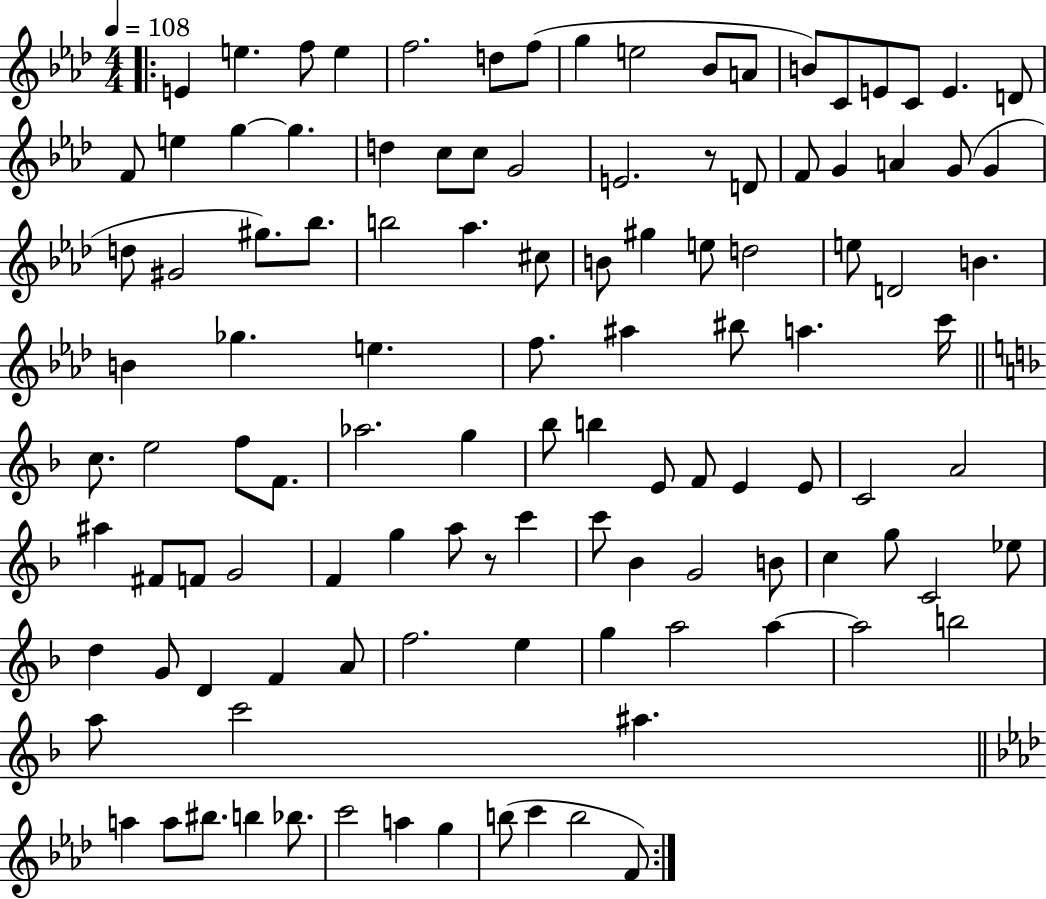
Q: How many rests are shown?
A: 2